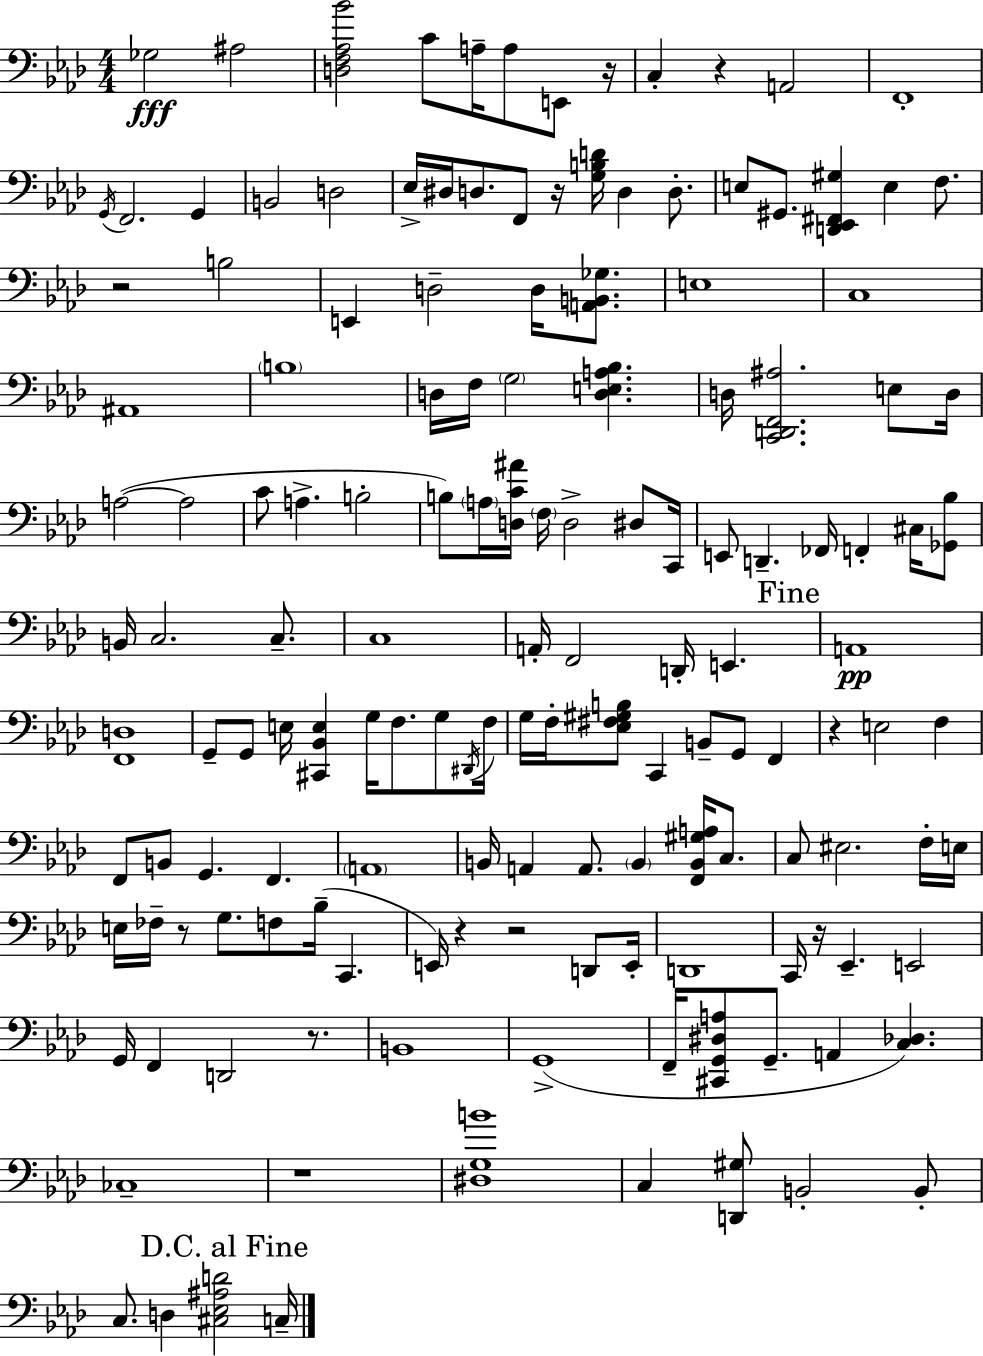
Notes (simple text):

Gb3/h A#3/h [D3,F3,Ab3,Bb4]/h C4/e A3/s A3/e E2/e R/s C3/q R/q A2/h F2/w {G2/s} F2/h. G2/q B2/h D3/h Eb3/s D#3/s D3/e. F2/e R/s [G3,B3,D4]/s D3/q D3/e. E3/e G#2/e. [D2,Eb2,F#2,G#3]/q E3/q F3/e. R/h B3/h E2/q D3/h D3/s [A2,B2,Gb3]/e. E3/w C3/w A#2/w B3/w D3/s F3/s G3/h [D3,E3,A3,Bb3]/q. D3/s [C2,D2,F2,A#3]/h. E3/e D3/s A3/h A3/h C4/e A3/q. B3/h B3/e A3/s [D3,C4,A#4]/s F3/s D3/h D#3/e C2/s E2/e D2/q. Fb2/s F2/q C#3/s [Gb2,Bb3]/e B2/s C3/h. C3/e. C3/w A2/s F2/h D2/s E2/q. A2/w [F2,D3]/w G2/e G2/e E3/s [C#2,Bb2,E3]/q G3/s F3/e. G3/e {D#2/s} F3/s G3/s F3/s [Eb3,F#3,G#3,B3]/e C2/q B2/e G2/e F2/q R/q E3/h F3/q F2/e B2/e G2/q. F2/q. A2/w B2/s A2/q A2/e. B2/q [F2,B2,G#3,A3]/s C3/e. C3/e E#3/h. F3/s E3/s E3/s Fb3/s R/e G3/e. F3/e Bb3/s C2/q. E2/s R/q R/h D2/e E2/s D2/w C2/s R/s Eb2/q. E2/h G2/s F2/q D2/h R/e. B2/w G2/w F2/s [C#2,G2,D#3,A3]/e G2/e. A2/q [C3,Db3]/q. Cb3/w R/w [D#3,G3,B4]/w C3/q [D2,G#3]/e B2/h B2/e C3/e. D3/q [C#3,Eb3,A#3,D4]/h C3/s